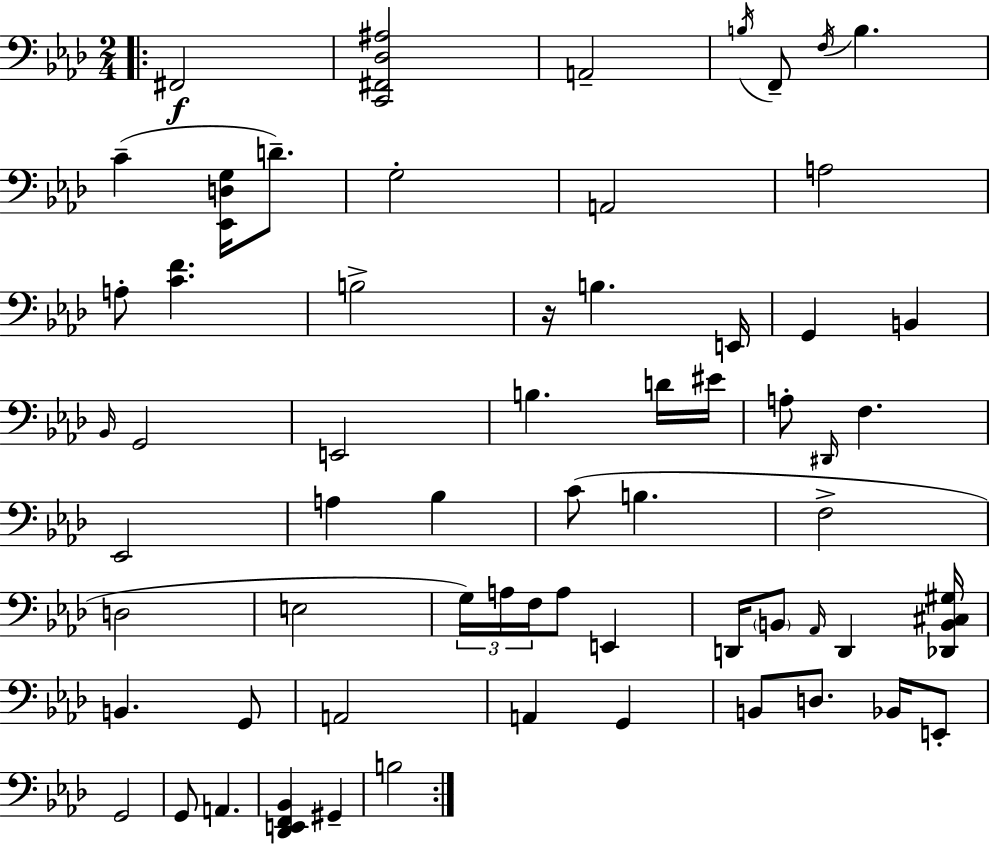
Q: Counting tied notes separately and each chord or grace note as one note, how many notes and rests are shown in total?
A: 63